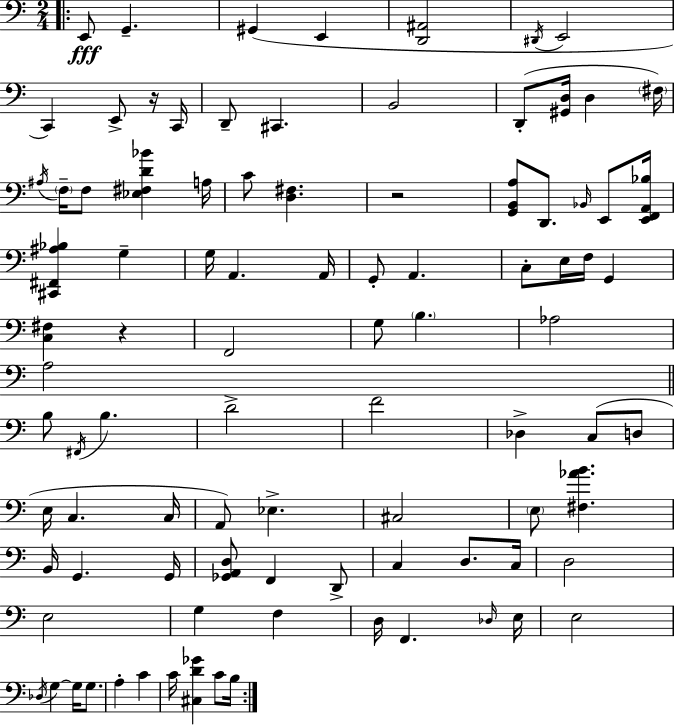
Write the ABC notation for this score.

X:1
T:
M:2/4
L:1/8
K:C clef=bass
|: !fff!E,, !tenuto!G,,3 | (^G,,2 E,,2 | [D,,^A,,]4 | {/^D,,/2} E,,4 |
C,,2) !accent!E,, z/2 C,,/2 | !tenuto!D,, ^C,,3 | B,,4 | (.D,, [^G,,D,]/2 D,2 ^F,/2) |
{/^A,/2} !tenuto!F,/2 F, [_E,^F,D_B]2 =A,/2 | C [D,^F,]3 | z4 | [G,,B,,A,] D,,3/2 {_B,,/2} E,, [E,,F,,A,,_B,]/2 |
[^C,,^F,,^A,_B,]2 !tenuto!G,2 | G,/2 A,,3 A,,/2 | .G,, A,,3 | .C, E,/2 F,/2 G,,2 |
[C,^F,]2 z2 | F,,4 | G, B,3 | _A,4 |
A,4 ||
K:C clef=bass
B, {/^F,,/2} B,3 | !accent!D4 | F4 | !accent!_D,2 (C, =D, |
E,/2 C,3 C,/2 | A,,) !accent!_E,3 | ^C,4 | E, [^F,_AB]3 |
B,,/2 G,,3 G,,/2 | [_G,,A,,D,] F,,2 !accent!D,, | C,2 D,3/2 C,/2 | D,4 |
E,4 | G,2 F,2 | D,/2 F,,3 {_D,/2} E,/2 | E,4 |
{/_D,/2} G,2- G,/2 G,3/2 | .A,2 C2 | C/2 [^C,D_G]2 =C B,/2 :|